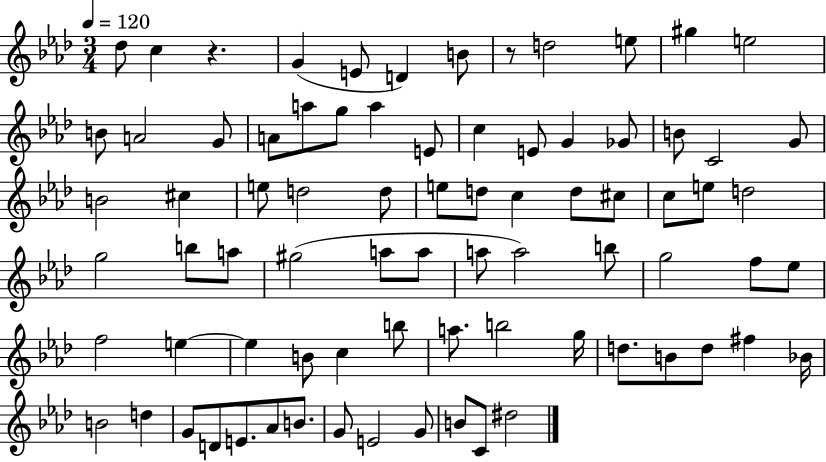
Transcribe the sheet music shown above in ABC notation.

X:1
T:
M:3/4
L:1/8
Q:1/4=120
K:Ab
d c2 z3 | (G2 =E =D2) =B | z =d4 =e | ^g2 =e4 |
=B =A4 G | =A =a g =a2 =E | c2 =E G2 _G | =B C4 G |
=B4 ^c2 | =e =d4 =d | =e =d c2 =d ^c | c =e =d4 |
g4 =b =a | (^g4 =a =a | =a =a4) =b | g4 f e |
f4 =e2- | =e2 =B c2 =b | =a3/2 =b4 g/2 | =d3/2 =B =d ^f2 _B/2 |
=B4 =d2 | G =D =E3/2 A =B3/2 | G =E4 G | =B C ^d4 |]